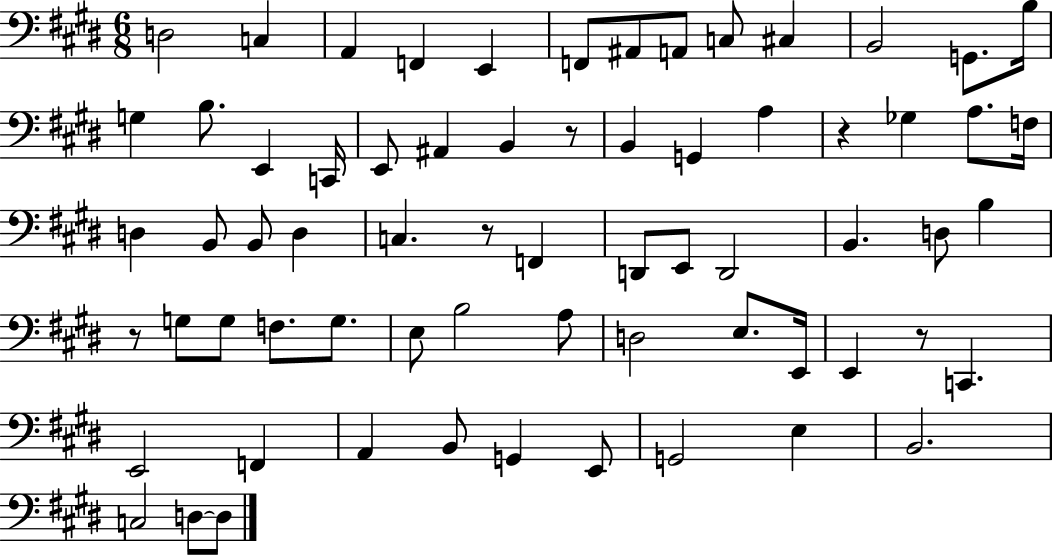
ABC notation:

X:1
T:
M:6/8
L:1/8
K:E clef=bass
=D,4 =C,2 | A,,2 =F,,2 E,,2 | =F,, ^A,, =A,, =C, ^C,2 | B,,4 =G,,3/2 B,/2 |
=G,2 B,3/2 E,,2 =C,,/2 | E,, ^A,,2 B,,2 z | B,,2 =G,,2 A,2 | z2 _G,2 A,3/2 =F,/2 |
=D,2 B,, B,, =D,2 | =C,3 z =F,,2 | =D,, E,, =D,,4 | B,,3 =D, B,2 |
z =G, =G, =F,3/2 =G,3/2 | E, B,4 A, | =D,4 E,3/2 E,,/2 | E,,2 z =C,,3 |
E,,4 =F,,2 | A,,2 B,, =G,,2 E,, | =G,,4 E,2 | B,,6 |
=C,4 =D,- =D, |]